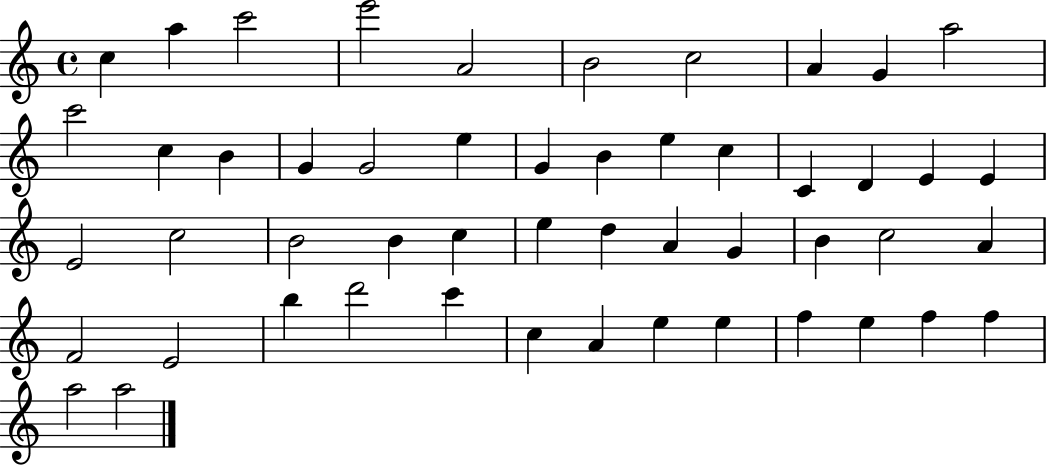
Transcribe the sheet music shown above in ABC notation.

X:1
T:
M:C
L:1/8
K:C
c2 a2 c'4 | e'4 A4 | B4 c4 | A2 G2 a4 |
c'4 c2 B2 | G2 G4 e2 | G2 B2 e2 c2 | C2 D2 E2 E2 |
E4 c4 | B4 B2 c2 | e2 d2 A2 G2 | B2 c4 A2 |
F4 E4 | b2 d'4 c'2 | c2 A2 e2 e2 | f2 e2 f2 f2 |
a4 a4 |]